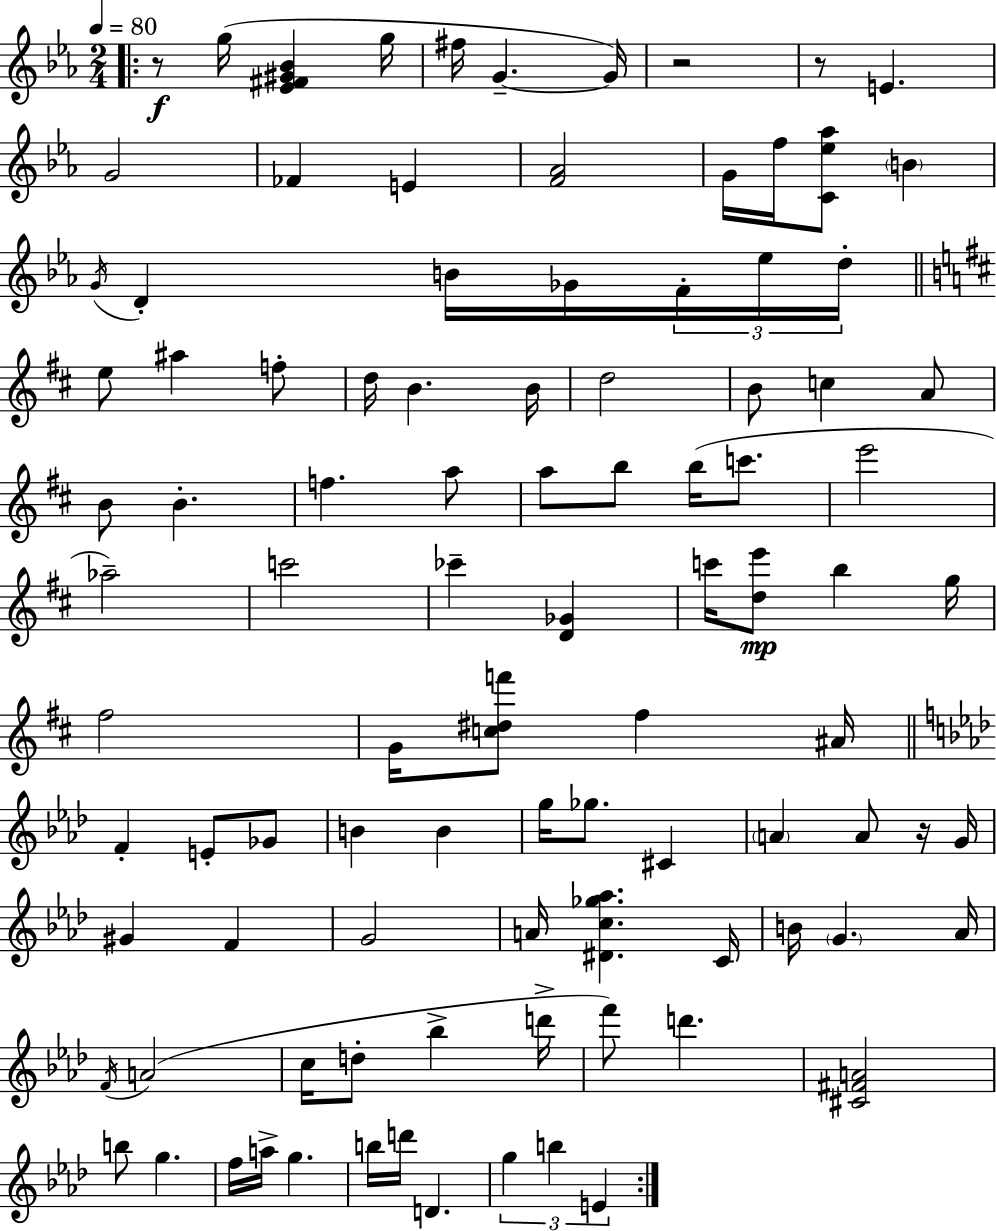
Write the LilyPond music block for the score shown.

{
  \clef treble
  \numericTimeSignature
  \time 2/4
  \key ees \major
  \tempo 4 = 80
  \repeat volta 2 { \bar ".|:" r8\f g''16( <ees' fis' gis' bes'>4 g''16 | fis''16 g'4.--~ g'16) | r2 | r8 e'4. | \break g'2 | fes'4 e'4 | <f' aes'>2 | g'16 f''16 <c' ees'' aes''>8 \parenthesize b'4 | \break \acciaccatura { g'16 } d'4-. b'16 ges'16 \tuplet 3/2 { f'16-. ees''16 d''16-. } | \bar "||" \break \key b \minor e''8 ais''4 f''8-. | d''16 b'4. b'16 | d''2 | b'8 c''4 a'8 | \break b'8 b'4.-. | f''4. a''8 | a''8 b''8 b''16( c'''8. | e'''2 | \break aes''2--) | c'''2 | ces'''4-- <d' ges'>4 | c'''16 <d'' e'''>8\mp b''4 g''16 | \break fis''2 | g'16 <c'' dis'' f'''>8 fis''4 ais'16 | \bar "||" \break \key aes \major f'4-. e'8-. ges'8 | b'4 b'4 | g''16 ges''8. cis'4 | \parenthesize a'4 a'8 r16 g'16 | \break gis'4 f'4 | g'2 | a'16 <dis' c'' ges'' aes''>4. c'16 | b'16 \parenthesize g'4. aes'16 | \break \acciaccatura { f'16 } a'2( | c''16 d''8-. bes''4-> d'''16-> | f'''8) d'''4. | <cis' fis' a'>2 | \break b''8 g''4. | f''16 a''16-> g''4. | b''16 d'''16 d'4. | \tuplet 3/2 { g''4 b''4 e'4 } | \break }
}